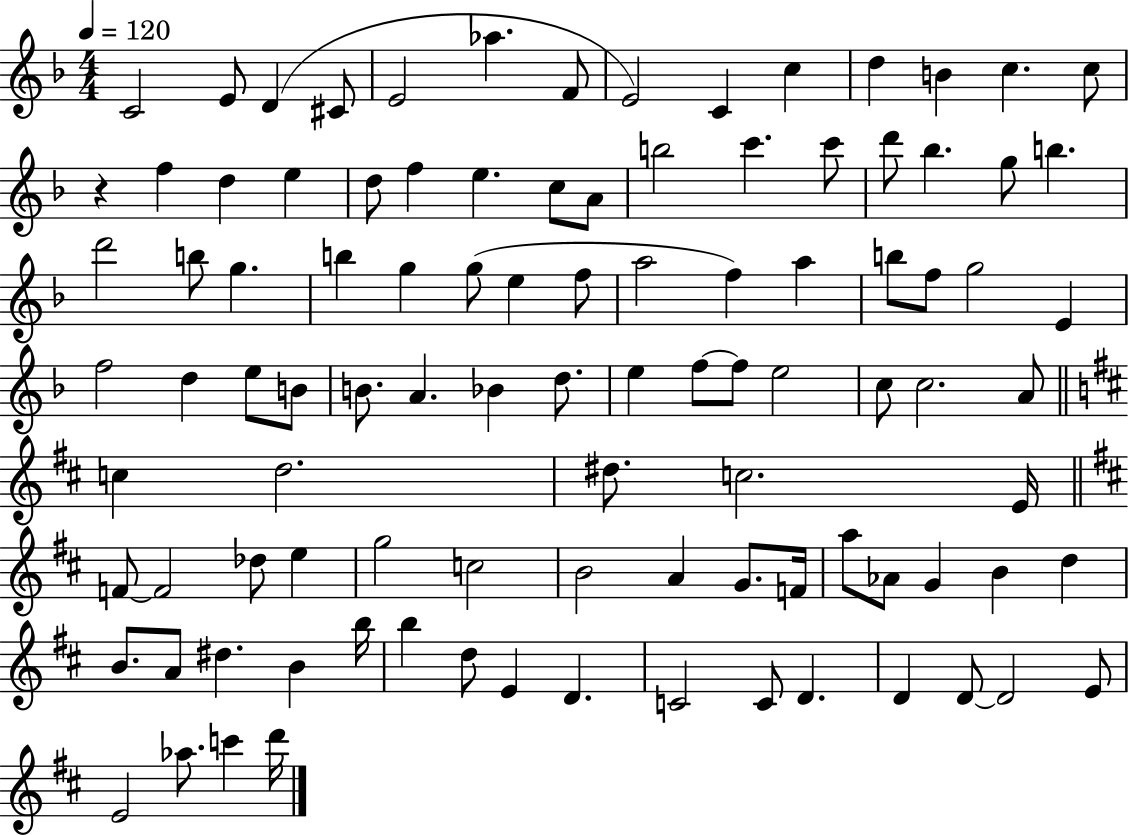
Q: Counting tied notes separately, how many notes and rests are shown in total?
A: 100